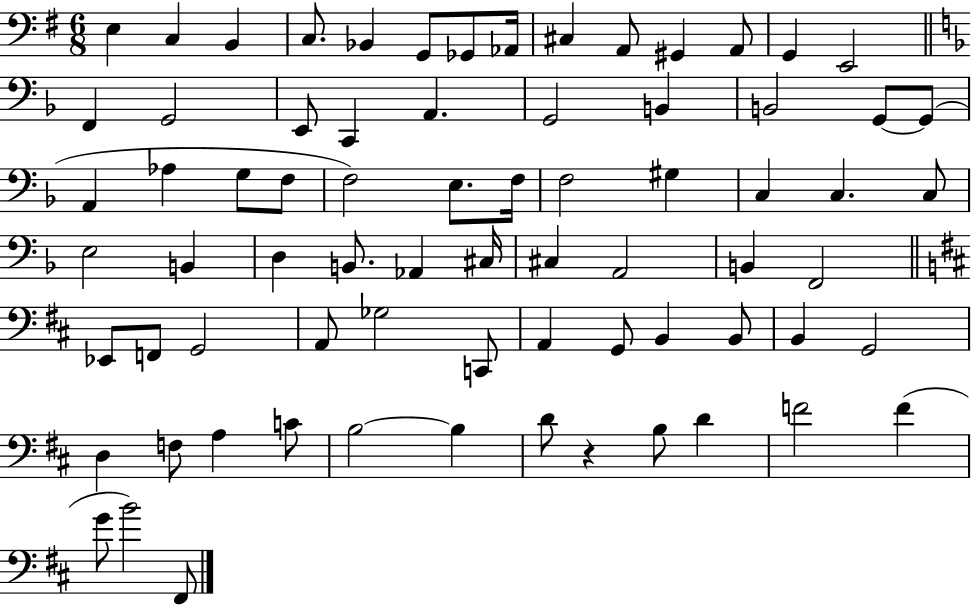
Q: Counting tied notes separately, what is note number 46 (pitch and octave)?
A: F2